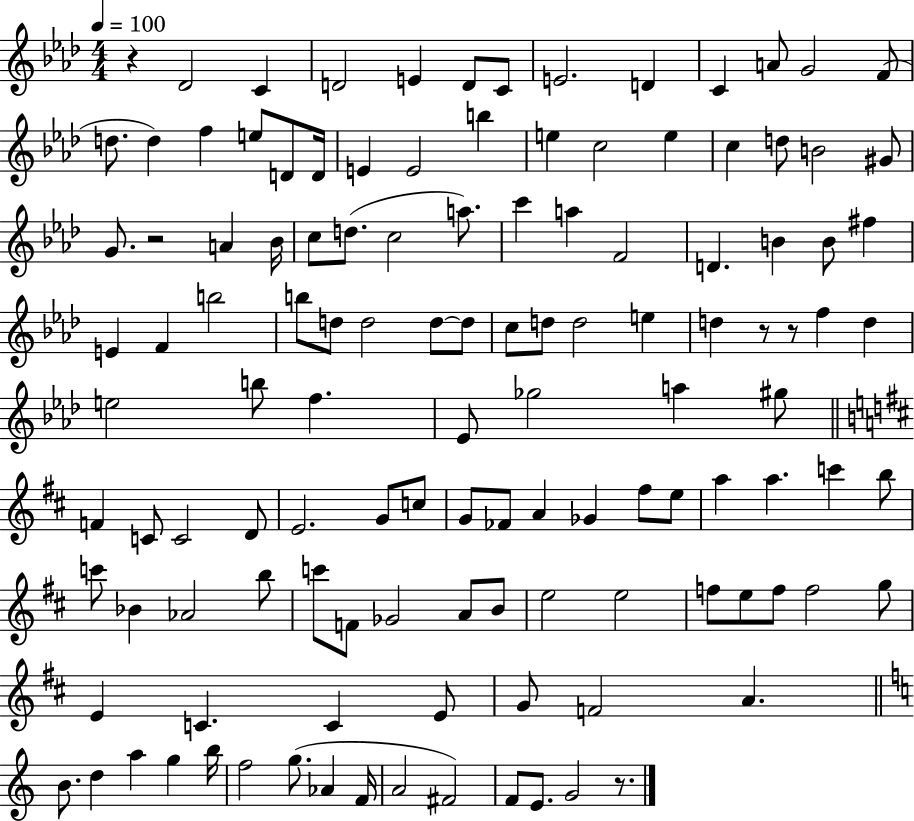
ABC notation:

X:1
T:
M:4/4
L:1/8
Q:1/4=100
K:Ab
z2 D4 C2 | =D4 =E2 =D C | =E6 =D2 | C2 =A G4 (F |
=d3/2 =d2) f2 =e =D =D/2 | =E2 =E4 =b2 | =e2 c4 =e2 | c2 =d =B4 ^G |
G3/2 z4 =A2 B/2 | c (=d3/2 c4 =a3/2) | c'2 =a2 F4 | =D3 =B2 =B ^f2 |
=E2 F2 =b4 | =b =d =d4 =d- =d | c =d =d4 =e2 | =d2 z z f2 =d2 |
=e4 =b f3 | E _g4 =a2 ^g ||
K:D
=F2 =C =C4 D | E6 G =c | G _F A2 _G2 ^f e | a2 a3 =c'2 b |
=c' _B2 _A4 =b | =c' =F _G4 A B | e4 e4 | =f e =f =f4 g |
E2 =C3 =C2 E | G =F4 A3 ||
K:Am
B3/2 d2 a2 g2 b/2 | f4 (g3/2 _A2 F/2 | A4 ^F4) | F E3/2 G4 z3/2 |]